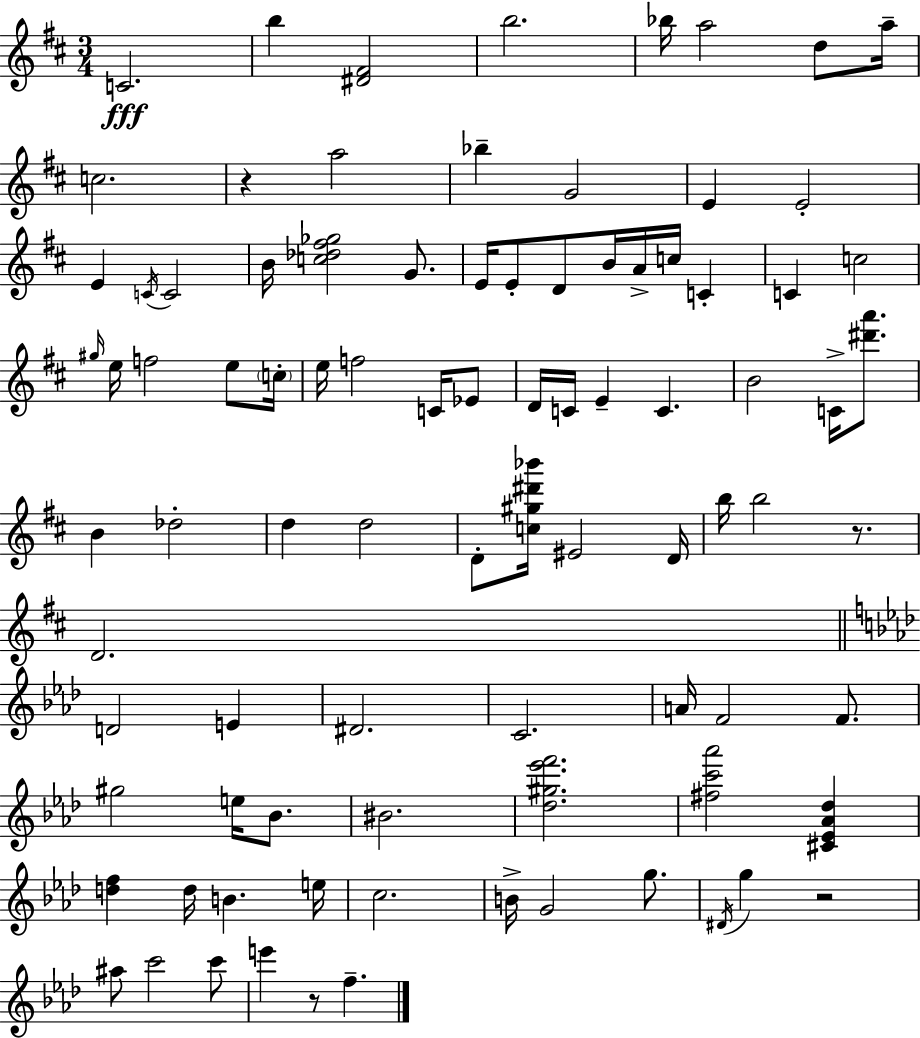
{
  \clef treble
  \numericTimeSignature
  \time 3/4
  \key d \major
  c'2.\fff | b''4 <dis' fis'>2 | b''2. | bes''16 a''2 d''8 a''16-- | \break c''2. | r4 a''2 | bes''4-- g'2 | e'4 e'2-. | \break e'4 \acciaccatura { c'16 } c'2 | b'16 <c'' des'' fis'' ges''>2 g'8. | e'16 e'8-. d'8 b'16 a'16-> c''16 c'4-. | c'4 c''2 | \break \grace { gis''16 } e''16 f''2 e''8 \parenthesize c''16-. | e''16 f''2 c'16 ees'8 | d'16 c'16 e'4-- c'4. | b'2 c'16-> <dis''' a'''>8. | \break b'4 des''2-. | d''4 d''2 | d'8-. <c'' gis'' dis''' bes'''>16 eis'2 d'16 | b''16 b''2 r8. | \break d'2. | \bar "||" \break \key aes \major d'2 e'4 | dis'2. | c'2. | a'16 f'2 f'8. | \break gis''2 e''16 bes'8. | bis'2. | <des'' gis'' ees''' f'''>2. | <fis'' c''' aes'''>2 <cis' ees' aes' des''>4 | \break <d'' f''>4 d''16 b'4. e''16 | c''2. | b'16-> g'2 g''8. | \acciaccatura { dis'16 } g''4 r2 | \break ais''8 c'''2 c'''8 | e'''4 r8 f''4.-- | \bar "|."
}